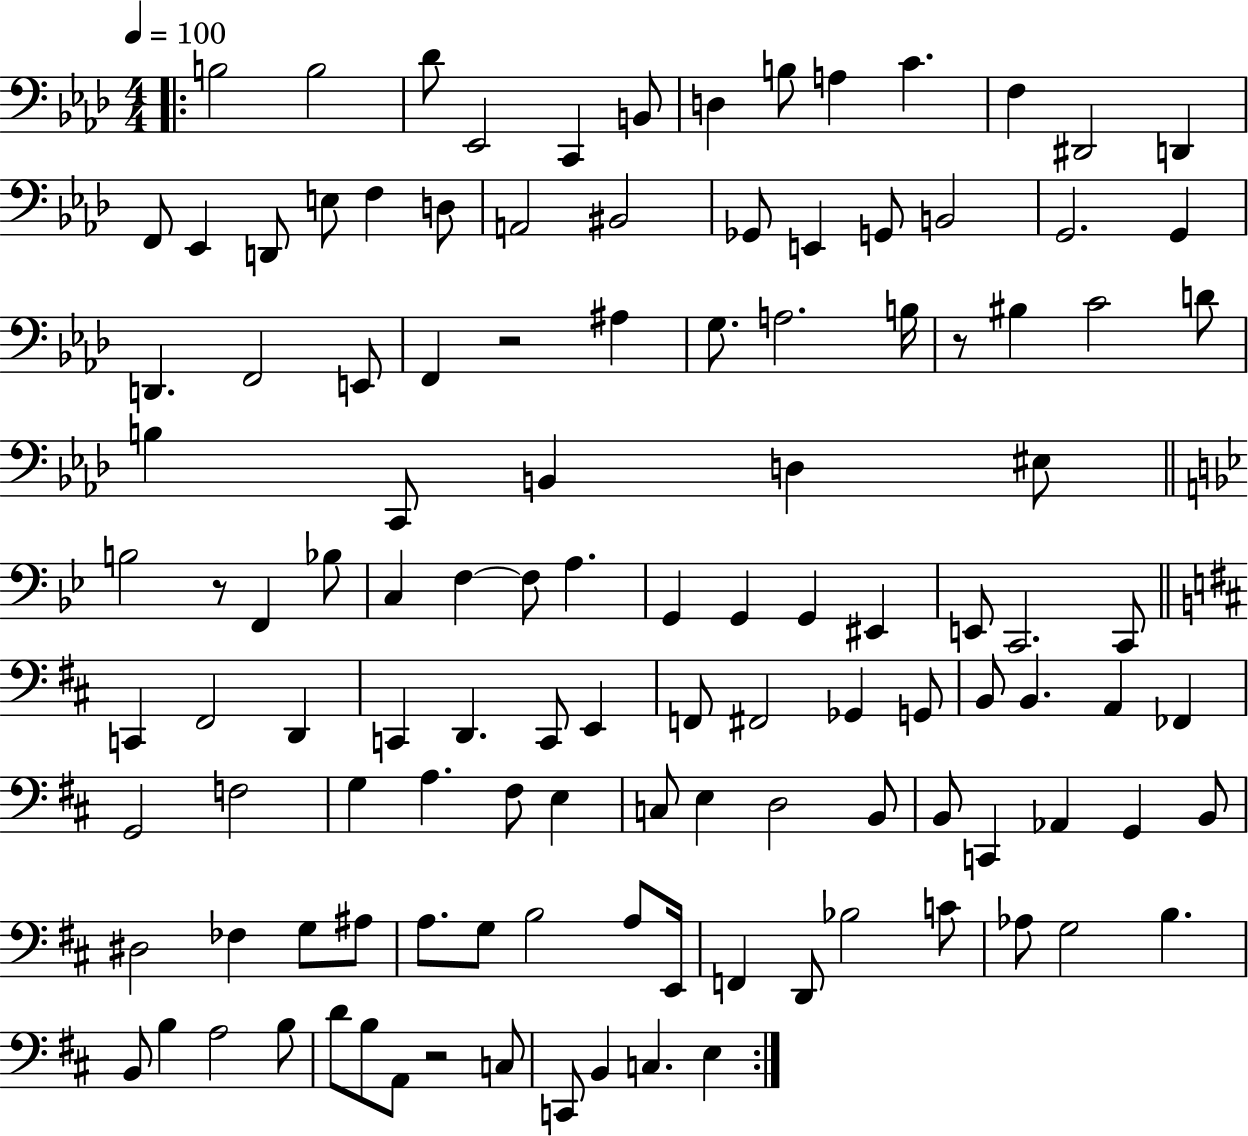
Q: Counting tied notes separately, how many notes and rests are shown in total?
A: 119